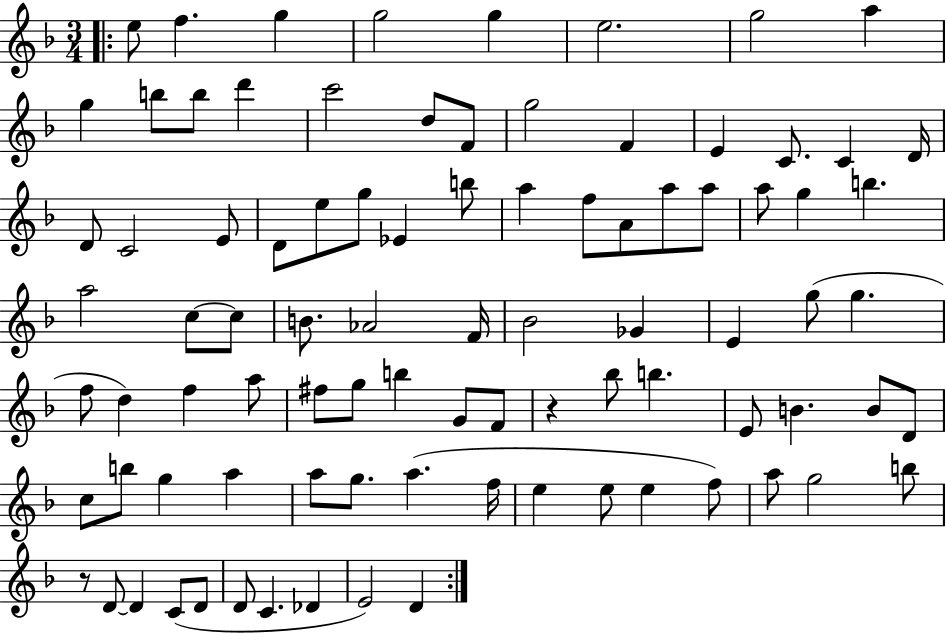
E5/e F5/q. G5/q G5/h G5/q E5/h. G5/h A5/q G5/q B5/e B5/e D6/q C6/h D5/e F4/e G5/h F4/q E4/q C4/e. C4/q D4/s D4/e C4/h E4/e D4/e E5/e G5/e Eb4/q B5/e A5/q F5/e A4/e A5/e A5/e A5/e G5/q B5/q. A5/h C5/e C5/e B4/e. Ab4/h F4/s Bb4/h Gb4/q E4/q G5/e G5/q. F5/e D5/q F5/q A5/e F#5/e G5/e B5/q G4/e F4/e R/q Bb5/e B5/q. E4/e B4/q. B4/e D4/e C5/e B5/e G5/q A5/q A5/e G5/e. A5/q. F5/s E5/q E5/e E5/q F5/e A5/e G5/h B5/e R/e D4/e D4/q C4/e D4/e D4/e C4/q. Db4/q E4/h D4/q